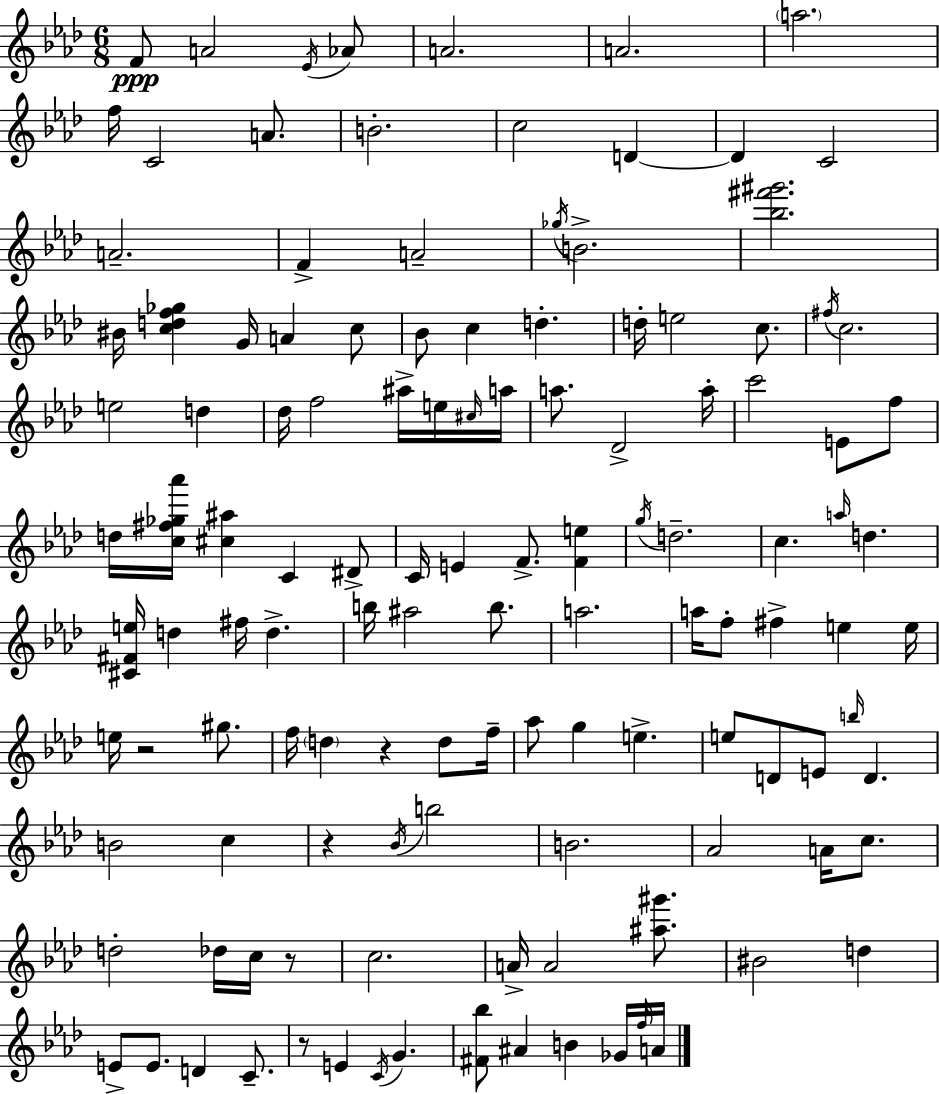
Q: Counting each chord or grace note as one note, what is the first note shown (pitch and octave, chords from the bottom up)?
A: F4